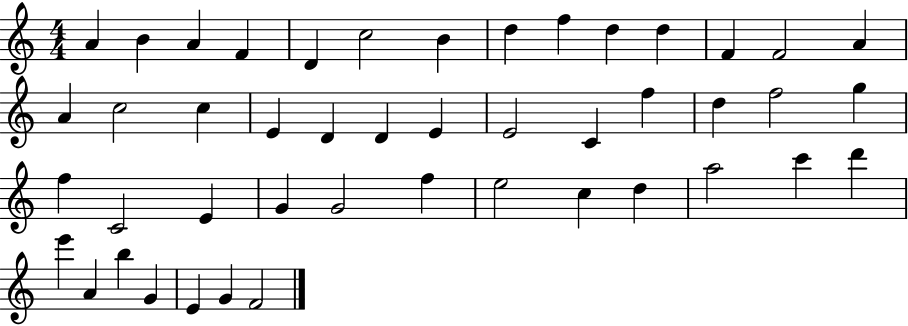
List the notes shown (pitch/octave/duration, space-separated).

A4/q B4/q A4/q F4/q D4/q C5/h B4/q D5/q F5/q D5/q D5/q F4/q F4/h A4/q A4/q C5/h C5/q E4/q D4/q D4/q E4/q E4/h C4/q F5/q D5/q F5/h G5/q F5/q C4/h E4/q G4/q G4/h F5/q E5/h C5/q D5/q A5/h C6/q D6/q E6/q A4/q B5/q G4/q E4/q G4/q F4/h